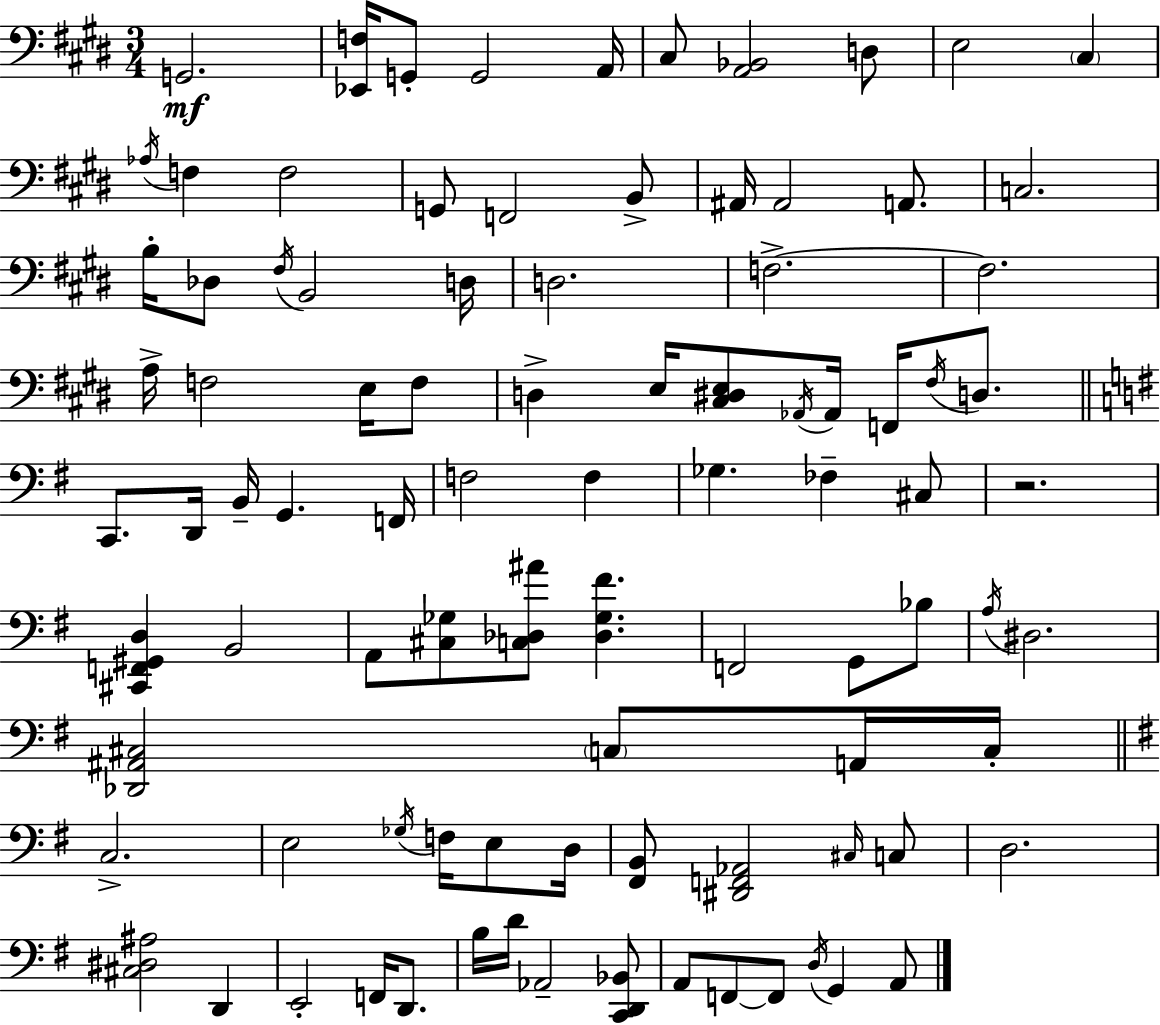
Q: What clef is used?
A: bass